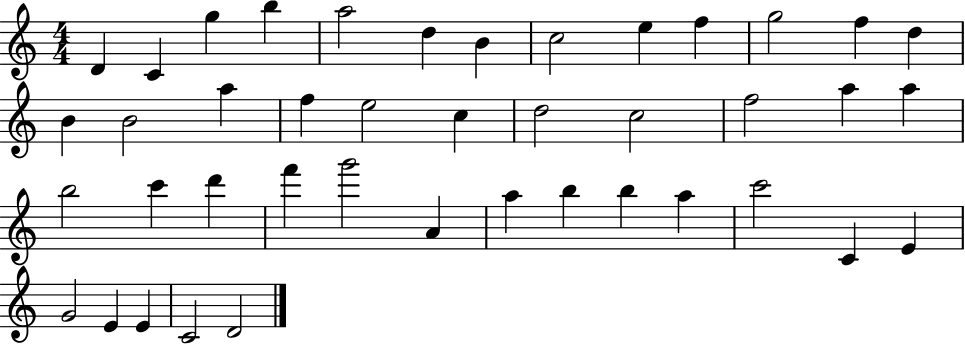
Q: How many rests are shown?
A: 0